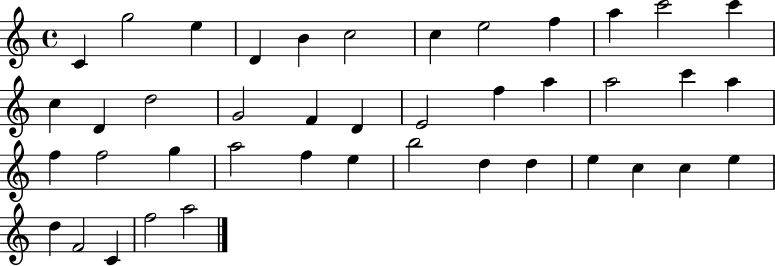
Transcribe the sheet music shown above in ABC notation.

X:1
T:
M:C
L:1/8
K:C
C2 g4 e2 | D2 B2 c4 | c2 e4 f2 | a2 c'4 c'2 |
c2 D2 d4 | G4 F2 D2 | E4 f2 a2 | a4 c'2 a2 |
f2 f4 g2 | a4 f2 e2 | b4 d2 d2 | e2 c2 c2 e2 |
d2 F4 C2 | f4 a4 |]